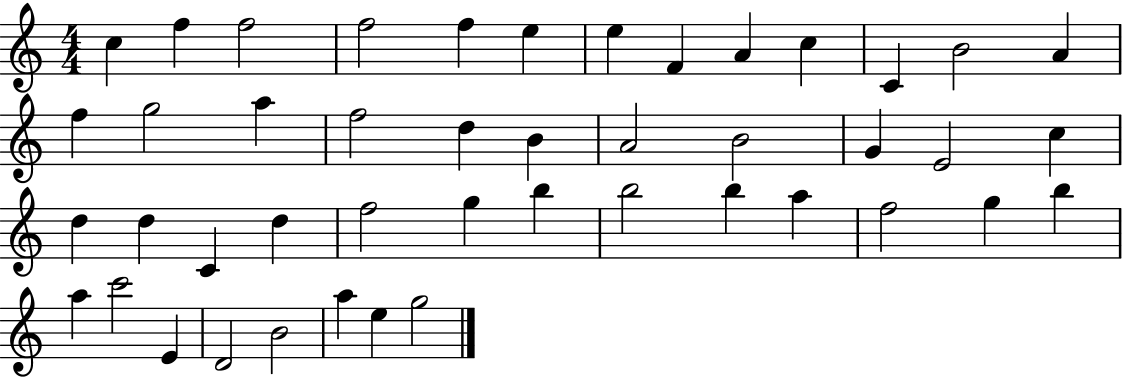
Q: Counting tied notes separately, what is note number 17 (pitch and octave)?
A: F5